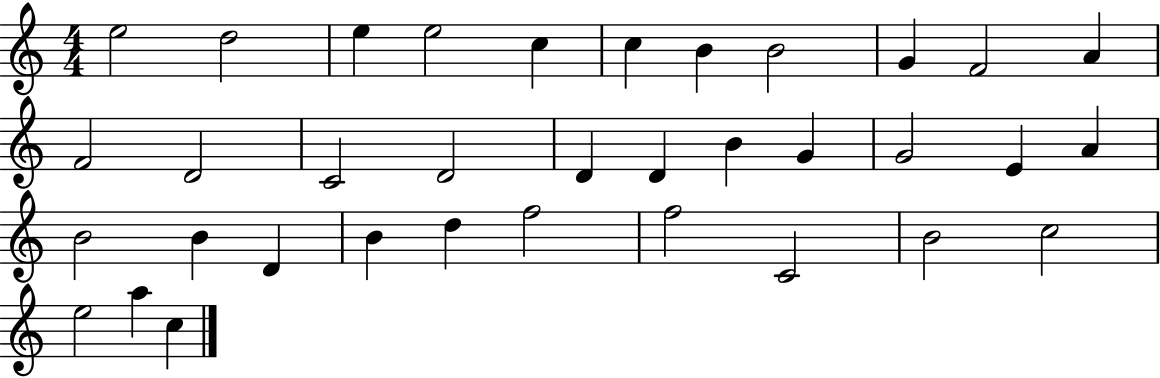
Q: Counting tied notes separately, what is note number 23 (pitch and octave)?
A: B4